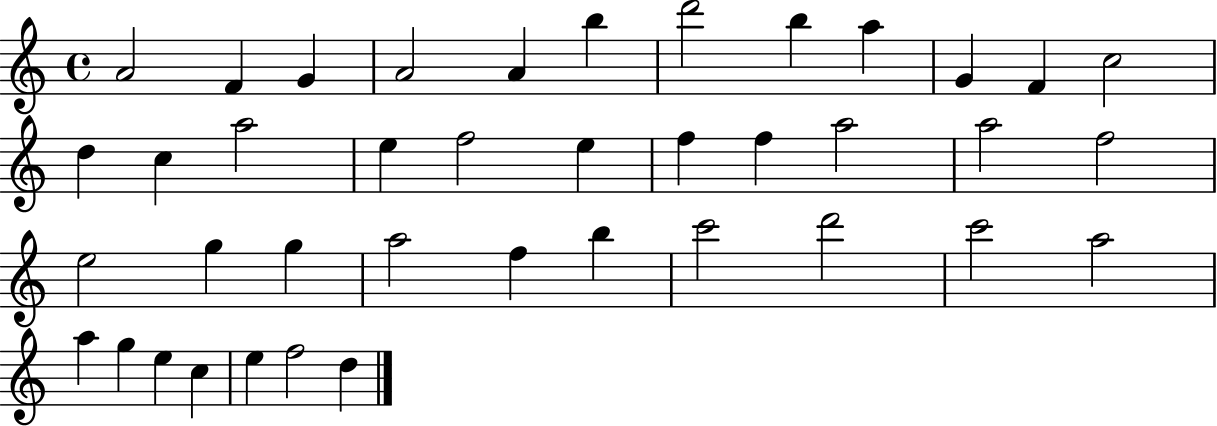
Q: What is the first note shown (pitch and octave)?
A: A4